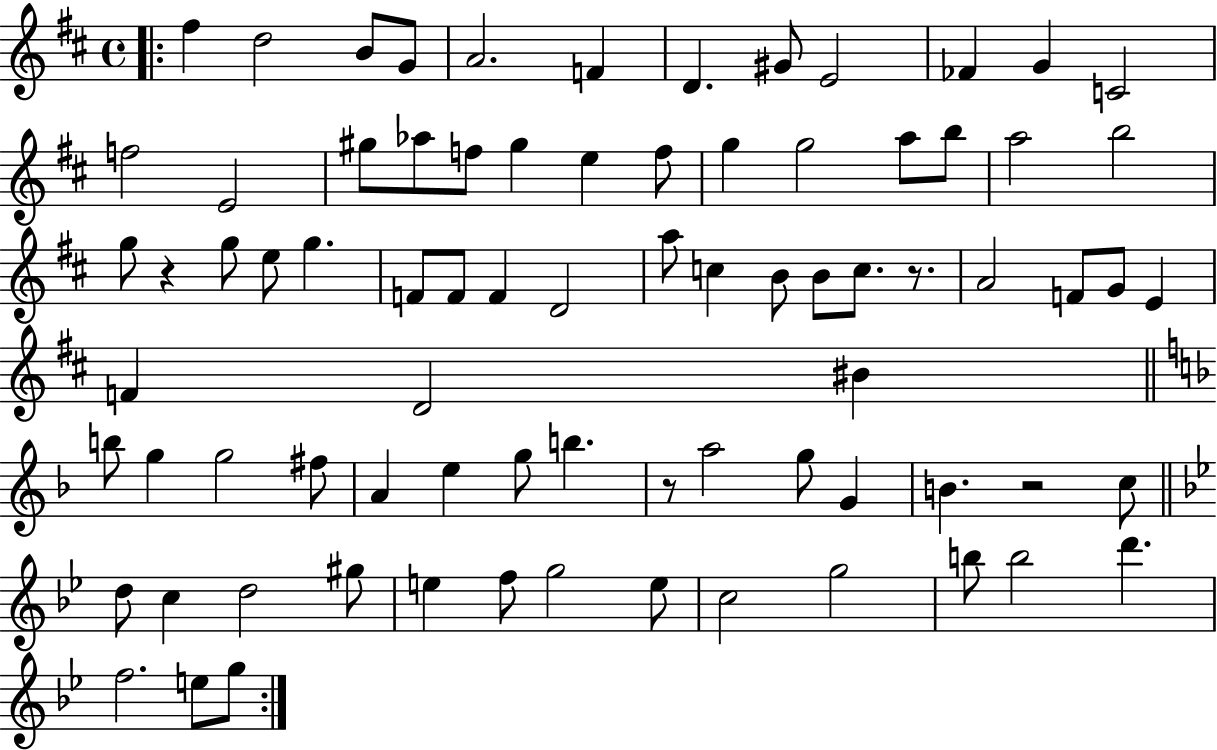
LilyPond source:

{
  \clef treble
  \time 4/4
  \defaultTimeSignature
  \key d \major
  \repeat volta 2 { \bar ".|:" fis''4 d''2 b'8 g'8 | a'2. f'4 | d'4. gis'8 e'2 | fes'4 g'4 c'2 | \break f''2 e'2 | gis''8 aes''8 f''8 gis''4 e''4 f''8 | g''4 g''2 a''8 b''8 | a''2 b''2 | \break g''8 r4 g''8 e''8 g''4. | f'8 f'8 f'4 d'2 | a''8 c''4 b'8 b'8 c''8. r8. | a'2 f'8 g'8 e'4 | \break f'4 d'2 bis'4 | \bar "||" \break \key f \major b''8 g''4 g''2 fis''8 | a'4 e''4 g''8 b''4. | r8 a''2 g''8 g'4 | b'4. r2 c''8 | \break \bar "||" \break \key bes \major d''8 c''4 d''2 gis''8 | e''4 f''8 g''2 e''8 | c''2 g''2 | b''8 b''2 d'''4. | \break f''2. e''8 g''8 | }
}